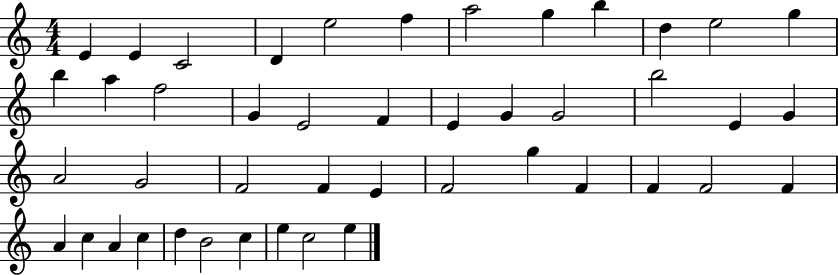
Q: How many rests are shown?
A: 0